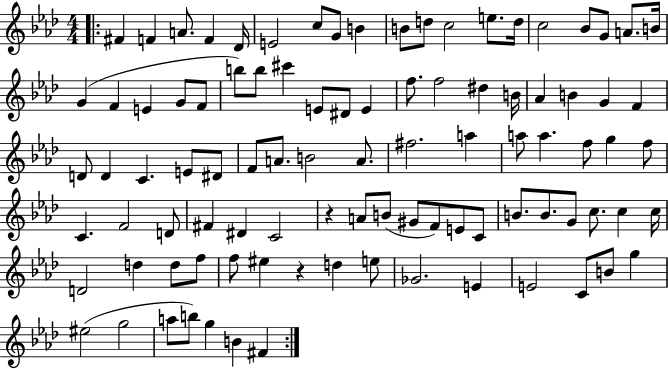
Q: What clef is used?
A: treble